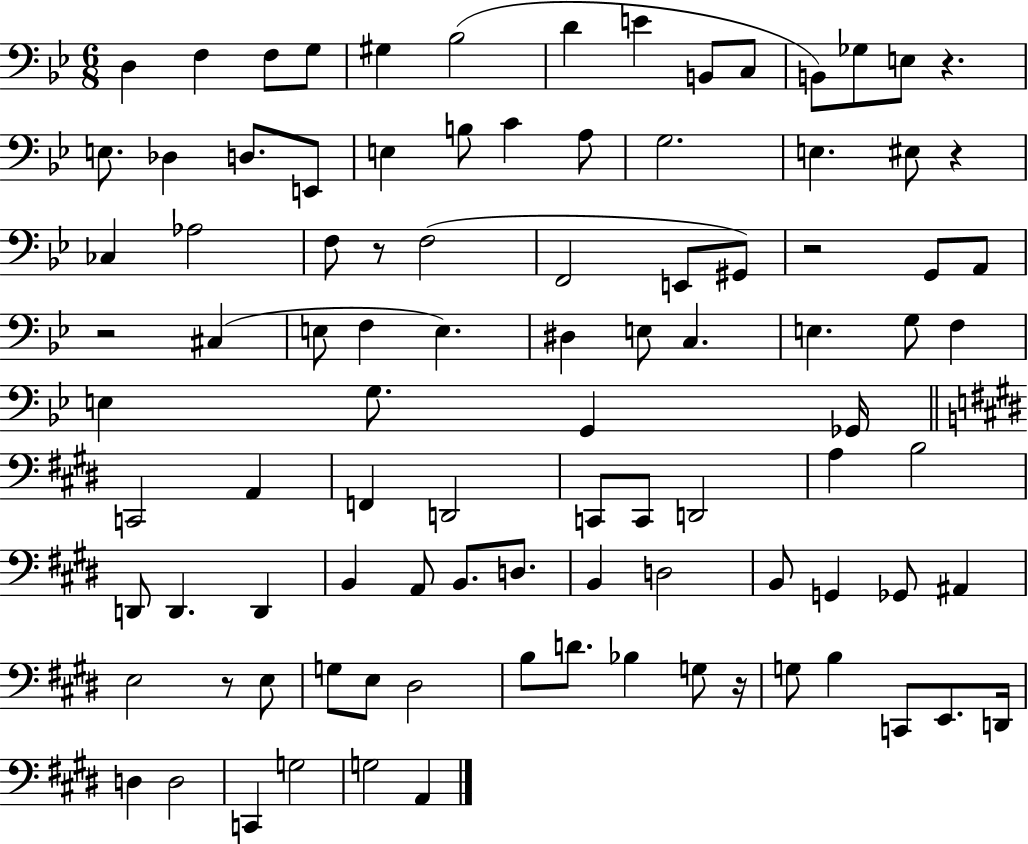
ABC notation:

X:1
T:
M:6/8
L:1/8
K:Bb clef=bass
D,2 F,2 F, G, | ^G,2 (B,4 | D2 =E2 =B,, C, | =B,,) _G, =E, z3 |
=E,3/2 _D,2 =D,3/2 =E,, | =E,2 =B, C2 A, | G,6 | =E,3 ^E, z2 |
_C,2 _A,4 | F, z (F,4 | F,,4 =E,, ^G,,) | z4 G,, A,, |
z4 (^C,2 | =E, F,2 =E,3) | ^D,2 =E, C,3 | =E,3 G, F,2 |
=E,2 G,3/2 G,,2 _G,,/2 ||
K:E clef=bass
=C,,4 A,,2 | =F,,2 =D,,4 | =C,, =C,, =D,,4 | A,2 B,4 |
=D,, =D,,3 =D,,2 | B,,2 A,, B,,3/2 =D,3/2 | B,,2 =D,4 | B,, =G,,2 _G,, ^A,,2 |
E,4 z E, | =G, E, D,4 | B, =D3/2 _B,2 =G, z/2 | =G, B,2 =C,, E,,3/2 =D,,/2 |
=D,2 =D,4 | =C,,2 =G,4 | =G,4 A,,2 |]